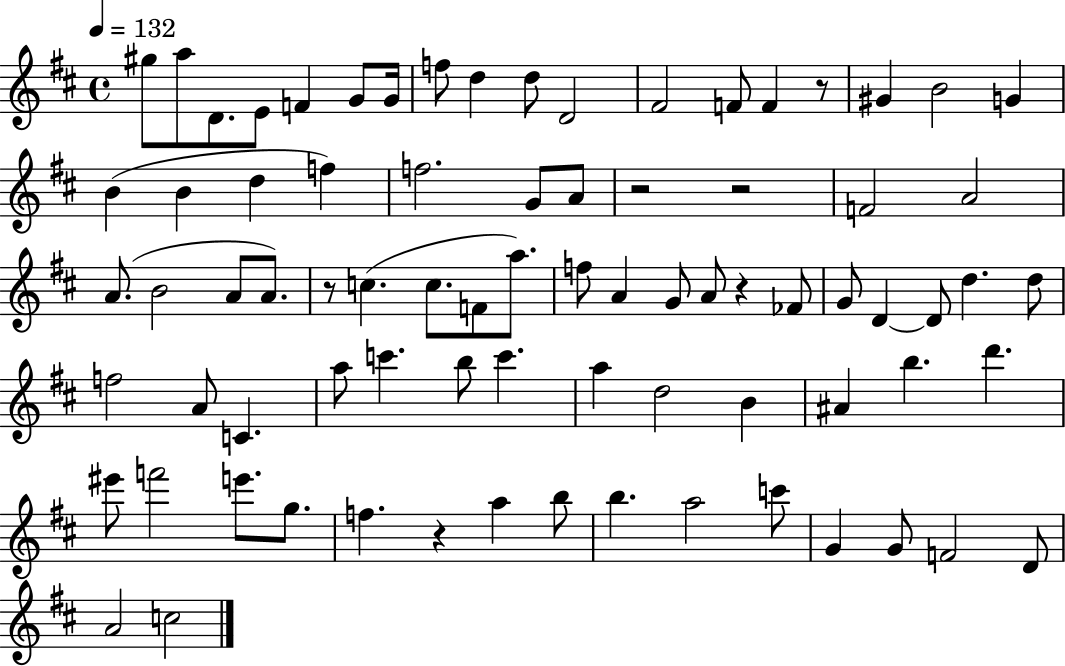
{
  \clef treble
  \time 4/4
  \defaultTimeSignature
  \key d \major
  \tempo 4 = 132
  gis''8 a''8 d'8. e'8 f'4 g'8 g'16 | f''8 d''4 d''8 d'2 | fis'2 f'8 f'4 r8 | gis'4 b'2 g'4 | \break b'4( b'4 d''4 f''4) | f''2. g'8 a'8 | r2 r2 | f'2 a'2 | \break a'8.( b'2 a'8 a'8.) | r8 c''4.( c''8. f'8 a''8.) | f''8 a'4 g'8 a'8 r4 fes'8 | g'8 d'4~ d'8 d''4. d''8 | \break f''2 a'8 c'4. | a''8 c'''4. b''8 c'''4. | a''4 d''2 b'4 | ais'4 b''4. d'''4. | \break eis'''8 f'''2 e'''8. g''8. | f''4. r4 a''4 b''8 | b''4. a''2 c'''8 | g'4 g'8 f'2 d'8 | \break a'2 c''2 | \bar "|."
}